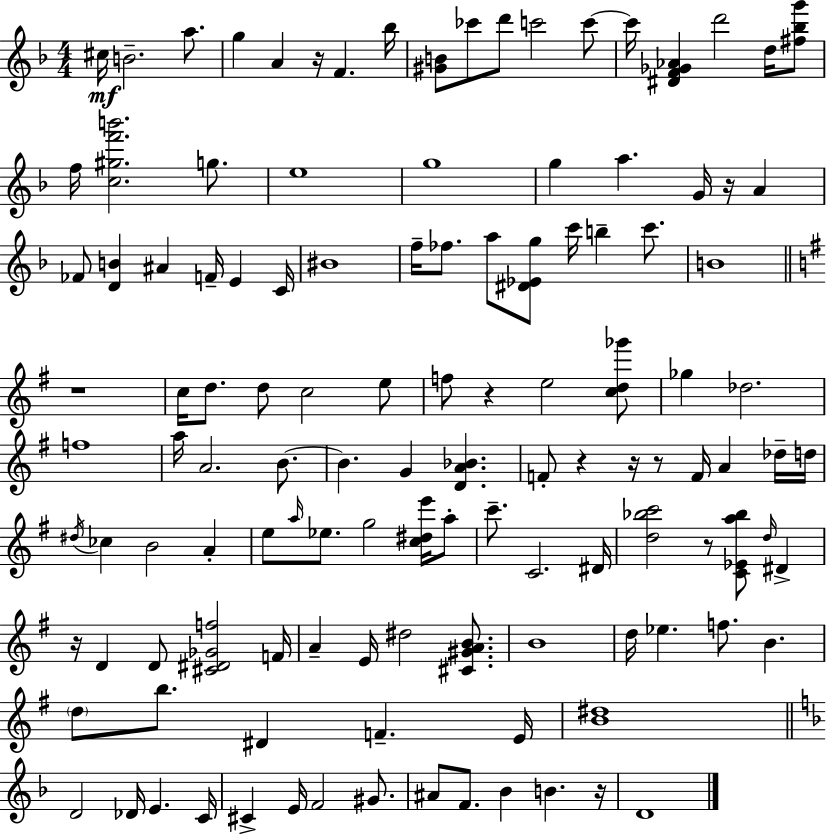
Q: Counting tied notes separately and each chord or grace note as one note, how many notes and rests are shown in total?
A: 122